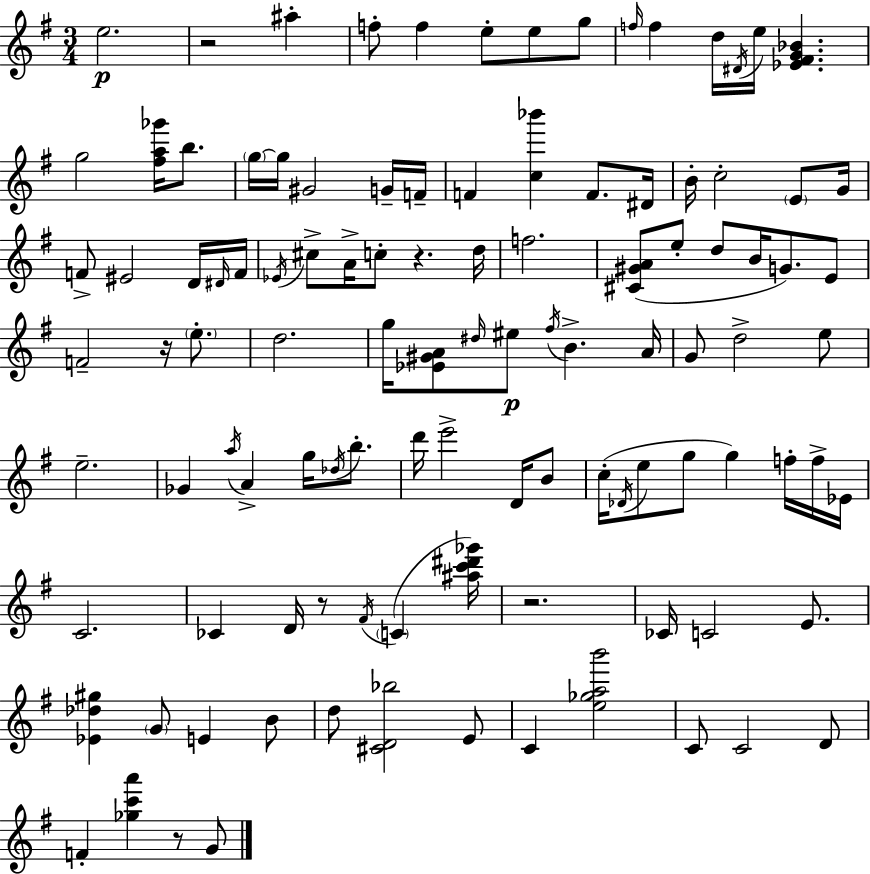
{
  \clef treble
  \numericTimeSignature
  \time 3/4
  \key g \major
  e''2.\p | r2 ais''4-. | f''8-. f''4 e''8-. e''8 g''8 | \grace { f''16 } f''4 d''16 \acciaccatura { dis'16 } e''16 <ees' fis' g' bes'>4. | \break g''2 <fis'' a'' ges'''>16 b''8. | \parenthesize g''16~ g''16 gis'2 g'16-- f'16-- | f'4 <c'' bes'''>4 f'8. dis'16 | b'16-. c''2-. \parenthesize e'8 g'16 | \break f'8-> eis'2 d'16 \grace { dis'16 } f'16 | \acciaccatura { ees'16 } cis''8-> a'16-> c''8-. r4. d''16 | f''2. | <cis' gis' a'>8( e''8-. d''8 b'16 g'8.) e'8 | \break f'2-- r16 \parenthesize e''8.-. | d''2. | g''16 <ees' gis' a'>8 \grace { dis''16 }\p eis''8 \acciaccatura { fis''16 } b'4.-> a'16 | g'8 d''2-> e''8 | \break e''2.-- | ges'4 \acciaccatura { a''16 } a'4-> g''16 \acciaccatura { des''16 } b''8.-. | d'''16 e'''2-> d'16 b'8 | c''16-.( \acciaccatura { des'16 } e''8 g''8 g''4) f''16-. f''16-> ees'16 | \break c'2. | ces'4 d'16 r8 \acciaccatura { fis'16 }( \parenthesize c'4 <ais'' c''' dis''' ges'''>16) | r2. | ces'16 c'2 e'8. | \break <ees' des'' gis''>4 \parenthesize g'8 e'4 b'8 | d''8 <cis' d' bes''>2 e'8 | c'4 <e'' ges'' a'' b'''>2 | c'8 c'2 d'8 | \break f'4-. <ges'' c''' a'''>4 r8 g'8 | \bar "|."
}